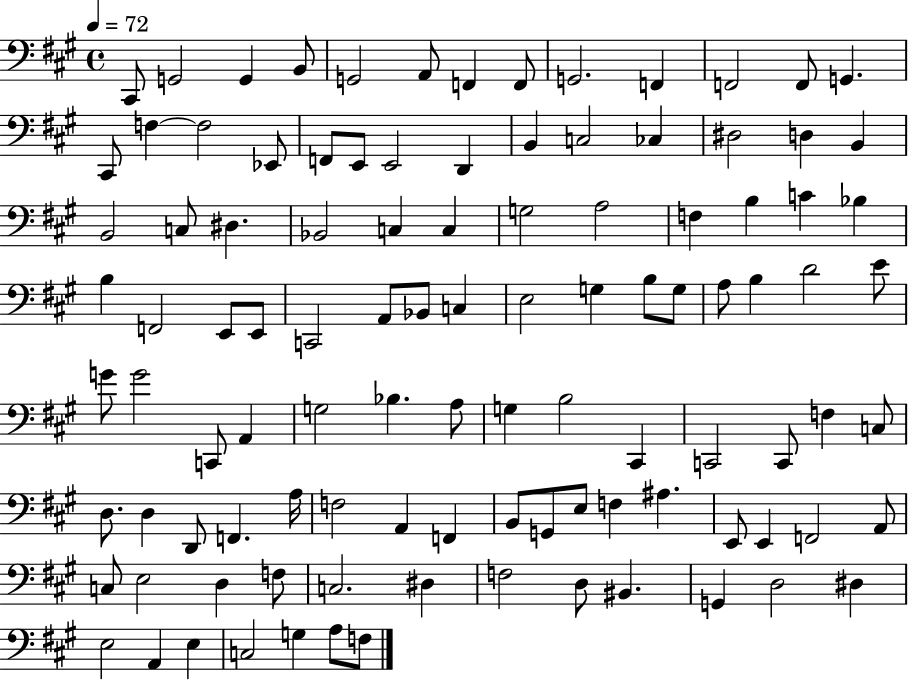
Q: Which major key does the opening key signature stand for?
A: A major